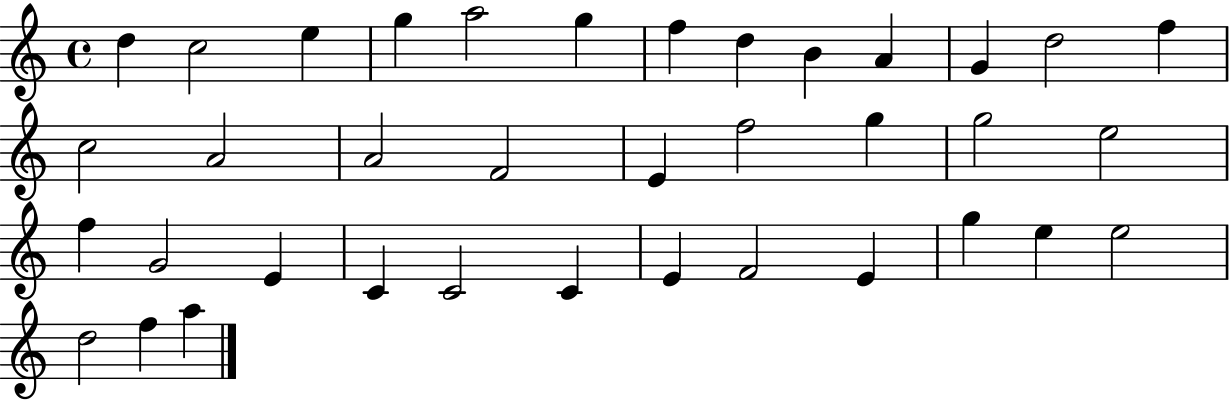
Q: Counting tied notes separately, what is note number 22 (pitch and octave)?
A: E5